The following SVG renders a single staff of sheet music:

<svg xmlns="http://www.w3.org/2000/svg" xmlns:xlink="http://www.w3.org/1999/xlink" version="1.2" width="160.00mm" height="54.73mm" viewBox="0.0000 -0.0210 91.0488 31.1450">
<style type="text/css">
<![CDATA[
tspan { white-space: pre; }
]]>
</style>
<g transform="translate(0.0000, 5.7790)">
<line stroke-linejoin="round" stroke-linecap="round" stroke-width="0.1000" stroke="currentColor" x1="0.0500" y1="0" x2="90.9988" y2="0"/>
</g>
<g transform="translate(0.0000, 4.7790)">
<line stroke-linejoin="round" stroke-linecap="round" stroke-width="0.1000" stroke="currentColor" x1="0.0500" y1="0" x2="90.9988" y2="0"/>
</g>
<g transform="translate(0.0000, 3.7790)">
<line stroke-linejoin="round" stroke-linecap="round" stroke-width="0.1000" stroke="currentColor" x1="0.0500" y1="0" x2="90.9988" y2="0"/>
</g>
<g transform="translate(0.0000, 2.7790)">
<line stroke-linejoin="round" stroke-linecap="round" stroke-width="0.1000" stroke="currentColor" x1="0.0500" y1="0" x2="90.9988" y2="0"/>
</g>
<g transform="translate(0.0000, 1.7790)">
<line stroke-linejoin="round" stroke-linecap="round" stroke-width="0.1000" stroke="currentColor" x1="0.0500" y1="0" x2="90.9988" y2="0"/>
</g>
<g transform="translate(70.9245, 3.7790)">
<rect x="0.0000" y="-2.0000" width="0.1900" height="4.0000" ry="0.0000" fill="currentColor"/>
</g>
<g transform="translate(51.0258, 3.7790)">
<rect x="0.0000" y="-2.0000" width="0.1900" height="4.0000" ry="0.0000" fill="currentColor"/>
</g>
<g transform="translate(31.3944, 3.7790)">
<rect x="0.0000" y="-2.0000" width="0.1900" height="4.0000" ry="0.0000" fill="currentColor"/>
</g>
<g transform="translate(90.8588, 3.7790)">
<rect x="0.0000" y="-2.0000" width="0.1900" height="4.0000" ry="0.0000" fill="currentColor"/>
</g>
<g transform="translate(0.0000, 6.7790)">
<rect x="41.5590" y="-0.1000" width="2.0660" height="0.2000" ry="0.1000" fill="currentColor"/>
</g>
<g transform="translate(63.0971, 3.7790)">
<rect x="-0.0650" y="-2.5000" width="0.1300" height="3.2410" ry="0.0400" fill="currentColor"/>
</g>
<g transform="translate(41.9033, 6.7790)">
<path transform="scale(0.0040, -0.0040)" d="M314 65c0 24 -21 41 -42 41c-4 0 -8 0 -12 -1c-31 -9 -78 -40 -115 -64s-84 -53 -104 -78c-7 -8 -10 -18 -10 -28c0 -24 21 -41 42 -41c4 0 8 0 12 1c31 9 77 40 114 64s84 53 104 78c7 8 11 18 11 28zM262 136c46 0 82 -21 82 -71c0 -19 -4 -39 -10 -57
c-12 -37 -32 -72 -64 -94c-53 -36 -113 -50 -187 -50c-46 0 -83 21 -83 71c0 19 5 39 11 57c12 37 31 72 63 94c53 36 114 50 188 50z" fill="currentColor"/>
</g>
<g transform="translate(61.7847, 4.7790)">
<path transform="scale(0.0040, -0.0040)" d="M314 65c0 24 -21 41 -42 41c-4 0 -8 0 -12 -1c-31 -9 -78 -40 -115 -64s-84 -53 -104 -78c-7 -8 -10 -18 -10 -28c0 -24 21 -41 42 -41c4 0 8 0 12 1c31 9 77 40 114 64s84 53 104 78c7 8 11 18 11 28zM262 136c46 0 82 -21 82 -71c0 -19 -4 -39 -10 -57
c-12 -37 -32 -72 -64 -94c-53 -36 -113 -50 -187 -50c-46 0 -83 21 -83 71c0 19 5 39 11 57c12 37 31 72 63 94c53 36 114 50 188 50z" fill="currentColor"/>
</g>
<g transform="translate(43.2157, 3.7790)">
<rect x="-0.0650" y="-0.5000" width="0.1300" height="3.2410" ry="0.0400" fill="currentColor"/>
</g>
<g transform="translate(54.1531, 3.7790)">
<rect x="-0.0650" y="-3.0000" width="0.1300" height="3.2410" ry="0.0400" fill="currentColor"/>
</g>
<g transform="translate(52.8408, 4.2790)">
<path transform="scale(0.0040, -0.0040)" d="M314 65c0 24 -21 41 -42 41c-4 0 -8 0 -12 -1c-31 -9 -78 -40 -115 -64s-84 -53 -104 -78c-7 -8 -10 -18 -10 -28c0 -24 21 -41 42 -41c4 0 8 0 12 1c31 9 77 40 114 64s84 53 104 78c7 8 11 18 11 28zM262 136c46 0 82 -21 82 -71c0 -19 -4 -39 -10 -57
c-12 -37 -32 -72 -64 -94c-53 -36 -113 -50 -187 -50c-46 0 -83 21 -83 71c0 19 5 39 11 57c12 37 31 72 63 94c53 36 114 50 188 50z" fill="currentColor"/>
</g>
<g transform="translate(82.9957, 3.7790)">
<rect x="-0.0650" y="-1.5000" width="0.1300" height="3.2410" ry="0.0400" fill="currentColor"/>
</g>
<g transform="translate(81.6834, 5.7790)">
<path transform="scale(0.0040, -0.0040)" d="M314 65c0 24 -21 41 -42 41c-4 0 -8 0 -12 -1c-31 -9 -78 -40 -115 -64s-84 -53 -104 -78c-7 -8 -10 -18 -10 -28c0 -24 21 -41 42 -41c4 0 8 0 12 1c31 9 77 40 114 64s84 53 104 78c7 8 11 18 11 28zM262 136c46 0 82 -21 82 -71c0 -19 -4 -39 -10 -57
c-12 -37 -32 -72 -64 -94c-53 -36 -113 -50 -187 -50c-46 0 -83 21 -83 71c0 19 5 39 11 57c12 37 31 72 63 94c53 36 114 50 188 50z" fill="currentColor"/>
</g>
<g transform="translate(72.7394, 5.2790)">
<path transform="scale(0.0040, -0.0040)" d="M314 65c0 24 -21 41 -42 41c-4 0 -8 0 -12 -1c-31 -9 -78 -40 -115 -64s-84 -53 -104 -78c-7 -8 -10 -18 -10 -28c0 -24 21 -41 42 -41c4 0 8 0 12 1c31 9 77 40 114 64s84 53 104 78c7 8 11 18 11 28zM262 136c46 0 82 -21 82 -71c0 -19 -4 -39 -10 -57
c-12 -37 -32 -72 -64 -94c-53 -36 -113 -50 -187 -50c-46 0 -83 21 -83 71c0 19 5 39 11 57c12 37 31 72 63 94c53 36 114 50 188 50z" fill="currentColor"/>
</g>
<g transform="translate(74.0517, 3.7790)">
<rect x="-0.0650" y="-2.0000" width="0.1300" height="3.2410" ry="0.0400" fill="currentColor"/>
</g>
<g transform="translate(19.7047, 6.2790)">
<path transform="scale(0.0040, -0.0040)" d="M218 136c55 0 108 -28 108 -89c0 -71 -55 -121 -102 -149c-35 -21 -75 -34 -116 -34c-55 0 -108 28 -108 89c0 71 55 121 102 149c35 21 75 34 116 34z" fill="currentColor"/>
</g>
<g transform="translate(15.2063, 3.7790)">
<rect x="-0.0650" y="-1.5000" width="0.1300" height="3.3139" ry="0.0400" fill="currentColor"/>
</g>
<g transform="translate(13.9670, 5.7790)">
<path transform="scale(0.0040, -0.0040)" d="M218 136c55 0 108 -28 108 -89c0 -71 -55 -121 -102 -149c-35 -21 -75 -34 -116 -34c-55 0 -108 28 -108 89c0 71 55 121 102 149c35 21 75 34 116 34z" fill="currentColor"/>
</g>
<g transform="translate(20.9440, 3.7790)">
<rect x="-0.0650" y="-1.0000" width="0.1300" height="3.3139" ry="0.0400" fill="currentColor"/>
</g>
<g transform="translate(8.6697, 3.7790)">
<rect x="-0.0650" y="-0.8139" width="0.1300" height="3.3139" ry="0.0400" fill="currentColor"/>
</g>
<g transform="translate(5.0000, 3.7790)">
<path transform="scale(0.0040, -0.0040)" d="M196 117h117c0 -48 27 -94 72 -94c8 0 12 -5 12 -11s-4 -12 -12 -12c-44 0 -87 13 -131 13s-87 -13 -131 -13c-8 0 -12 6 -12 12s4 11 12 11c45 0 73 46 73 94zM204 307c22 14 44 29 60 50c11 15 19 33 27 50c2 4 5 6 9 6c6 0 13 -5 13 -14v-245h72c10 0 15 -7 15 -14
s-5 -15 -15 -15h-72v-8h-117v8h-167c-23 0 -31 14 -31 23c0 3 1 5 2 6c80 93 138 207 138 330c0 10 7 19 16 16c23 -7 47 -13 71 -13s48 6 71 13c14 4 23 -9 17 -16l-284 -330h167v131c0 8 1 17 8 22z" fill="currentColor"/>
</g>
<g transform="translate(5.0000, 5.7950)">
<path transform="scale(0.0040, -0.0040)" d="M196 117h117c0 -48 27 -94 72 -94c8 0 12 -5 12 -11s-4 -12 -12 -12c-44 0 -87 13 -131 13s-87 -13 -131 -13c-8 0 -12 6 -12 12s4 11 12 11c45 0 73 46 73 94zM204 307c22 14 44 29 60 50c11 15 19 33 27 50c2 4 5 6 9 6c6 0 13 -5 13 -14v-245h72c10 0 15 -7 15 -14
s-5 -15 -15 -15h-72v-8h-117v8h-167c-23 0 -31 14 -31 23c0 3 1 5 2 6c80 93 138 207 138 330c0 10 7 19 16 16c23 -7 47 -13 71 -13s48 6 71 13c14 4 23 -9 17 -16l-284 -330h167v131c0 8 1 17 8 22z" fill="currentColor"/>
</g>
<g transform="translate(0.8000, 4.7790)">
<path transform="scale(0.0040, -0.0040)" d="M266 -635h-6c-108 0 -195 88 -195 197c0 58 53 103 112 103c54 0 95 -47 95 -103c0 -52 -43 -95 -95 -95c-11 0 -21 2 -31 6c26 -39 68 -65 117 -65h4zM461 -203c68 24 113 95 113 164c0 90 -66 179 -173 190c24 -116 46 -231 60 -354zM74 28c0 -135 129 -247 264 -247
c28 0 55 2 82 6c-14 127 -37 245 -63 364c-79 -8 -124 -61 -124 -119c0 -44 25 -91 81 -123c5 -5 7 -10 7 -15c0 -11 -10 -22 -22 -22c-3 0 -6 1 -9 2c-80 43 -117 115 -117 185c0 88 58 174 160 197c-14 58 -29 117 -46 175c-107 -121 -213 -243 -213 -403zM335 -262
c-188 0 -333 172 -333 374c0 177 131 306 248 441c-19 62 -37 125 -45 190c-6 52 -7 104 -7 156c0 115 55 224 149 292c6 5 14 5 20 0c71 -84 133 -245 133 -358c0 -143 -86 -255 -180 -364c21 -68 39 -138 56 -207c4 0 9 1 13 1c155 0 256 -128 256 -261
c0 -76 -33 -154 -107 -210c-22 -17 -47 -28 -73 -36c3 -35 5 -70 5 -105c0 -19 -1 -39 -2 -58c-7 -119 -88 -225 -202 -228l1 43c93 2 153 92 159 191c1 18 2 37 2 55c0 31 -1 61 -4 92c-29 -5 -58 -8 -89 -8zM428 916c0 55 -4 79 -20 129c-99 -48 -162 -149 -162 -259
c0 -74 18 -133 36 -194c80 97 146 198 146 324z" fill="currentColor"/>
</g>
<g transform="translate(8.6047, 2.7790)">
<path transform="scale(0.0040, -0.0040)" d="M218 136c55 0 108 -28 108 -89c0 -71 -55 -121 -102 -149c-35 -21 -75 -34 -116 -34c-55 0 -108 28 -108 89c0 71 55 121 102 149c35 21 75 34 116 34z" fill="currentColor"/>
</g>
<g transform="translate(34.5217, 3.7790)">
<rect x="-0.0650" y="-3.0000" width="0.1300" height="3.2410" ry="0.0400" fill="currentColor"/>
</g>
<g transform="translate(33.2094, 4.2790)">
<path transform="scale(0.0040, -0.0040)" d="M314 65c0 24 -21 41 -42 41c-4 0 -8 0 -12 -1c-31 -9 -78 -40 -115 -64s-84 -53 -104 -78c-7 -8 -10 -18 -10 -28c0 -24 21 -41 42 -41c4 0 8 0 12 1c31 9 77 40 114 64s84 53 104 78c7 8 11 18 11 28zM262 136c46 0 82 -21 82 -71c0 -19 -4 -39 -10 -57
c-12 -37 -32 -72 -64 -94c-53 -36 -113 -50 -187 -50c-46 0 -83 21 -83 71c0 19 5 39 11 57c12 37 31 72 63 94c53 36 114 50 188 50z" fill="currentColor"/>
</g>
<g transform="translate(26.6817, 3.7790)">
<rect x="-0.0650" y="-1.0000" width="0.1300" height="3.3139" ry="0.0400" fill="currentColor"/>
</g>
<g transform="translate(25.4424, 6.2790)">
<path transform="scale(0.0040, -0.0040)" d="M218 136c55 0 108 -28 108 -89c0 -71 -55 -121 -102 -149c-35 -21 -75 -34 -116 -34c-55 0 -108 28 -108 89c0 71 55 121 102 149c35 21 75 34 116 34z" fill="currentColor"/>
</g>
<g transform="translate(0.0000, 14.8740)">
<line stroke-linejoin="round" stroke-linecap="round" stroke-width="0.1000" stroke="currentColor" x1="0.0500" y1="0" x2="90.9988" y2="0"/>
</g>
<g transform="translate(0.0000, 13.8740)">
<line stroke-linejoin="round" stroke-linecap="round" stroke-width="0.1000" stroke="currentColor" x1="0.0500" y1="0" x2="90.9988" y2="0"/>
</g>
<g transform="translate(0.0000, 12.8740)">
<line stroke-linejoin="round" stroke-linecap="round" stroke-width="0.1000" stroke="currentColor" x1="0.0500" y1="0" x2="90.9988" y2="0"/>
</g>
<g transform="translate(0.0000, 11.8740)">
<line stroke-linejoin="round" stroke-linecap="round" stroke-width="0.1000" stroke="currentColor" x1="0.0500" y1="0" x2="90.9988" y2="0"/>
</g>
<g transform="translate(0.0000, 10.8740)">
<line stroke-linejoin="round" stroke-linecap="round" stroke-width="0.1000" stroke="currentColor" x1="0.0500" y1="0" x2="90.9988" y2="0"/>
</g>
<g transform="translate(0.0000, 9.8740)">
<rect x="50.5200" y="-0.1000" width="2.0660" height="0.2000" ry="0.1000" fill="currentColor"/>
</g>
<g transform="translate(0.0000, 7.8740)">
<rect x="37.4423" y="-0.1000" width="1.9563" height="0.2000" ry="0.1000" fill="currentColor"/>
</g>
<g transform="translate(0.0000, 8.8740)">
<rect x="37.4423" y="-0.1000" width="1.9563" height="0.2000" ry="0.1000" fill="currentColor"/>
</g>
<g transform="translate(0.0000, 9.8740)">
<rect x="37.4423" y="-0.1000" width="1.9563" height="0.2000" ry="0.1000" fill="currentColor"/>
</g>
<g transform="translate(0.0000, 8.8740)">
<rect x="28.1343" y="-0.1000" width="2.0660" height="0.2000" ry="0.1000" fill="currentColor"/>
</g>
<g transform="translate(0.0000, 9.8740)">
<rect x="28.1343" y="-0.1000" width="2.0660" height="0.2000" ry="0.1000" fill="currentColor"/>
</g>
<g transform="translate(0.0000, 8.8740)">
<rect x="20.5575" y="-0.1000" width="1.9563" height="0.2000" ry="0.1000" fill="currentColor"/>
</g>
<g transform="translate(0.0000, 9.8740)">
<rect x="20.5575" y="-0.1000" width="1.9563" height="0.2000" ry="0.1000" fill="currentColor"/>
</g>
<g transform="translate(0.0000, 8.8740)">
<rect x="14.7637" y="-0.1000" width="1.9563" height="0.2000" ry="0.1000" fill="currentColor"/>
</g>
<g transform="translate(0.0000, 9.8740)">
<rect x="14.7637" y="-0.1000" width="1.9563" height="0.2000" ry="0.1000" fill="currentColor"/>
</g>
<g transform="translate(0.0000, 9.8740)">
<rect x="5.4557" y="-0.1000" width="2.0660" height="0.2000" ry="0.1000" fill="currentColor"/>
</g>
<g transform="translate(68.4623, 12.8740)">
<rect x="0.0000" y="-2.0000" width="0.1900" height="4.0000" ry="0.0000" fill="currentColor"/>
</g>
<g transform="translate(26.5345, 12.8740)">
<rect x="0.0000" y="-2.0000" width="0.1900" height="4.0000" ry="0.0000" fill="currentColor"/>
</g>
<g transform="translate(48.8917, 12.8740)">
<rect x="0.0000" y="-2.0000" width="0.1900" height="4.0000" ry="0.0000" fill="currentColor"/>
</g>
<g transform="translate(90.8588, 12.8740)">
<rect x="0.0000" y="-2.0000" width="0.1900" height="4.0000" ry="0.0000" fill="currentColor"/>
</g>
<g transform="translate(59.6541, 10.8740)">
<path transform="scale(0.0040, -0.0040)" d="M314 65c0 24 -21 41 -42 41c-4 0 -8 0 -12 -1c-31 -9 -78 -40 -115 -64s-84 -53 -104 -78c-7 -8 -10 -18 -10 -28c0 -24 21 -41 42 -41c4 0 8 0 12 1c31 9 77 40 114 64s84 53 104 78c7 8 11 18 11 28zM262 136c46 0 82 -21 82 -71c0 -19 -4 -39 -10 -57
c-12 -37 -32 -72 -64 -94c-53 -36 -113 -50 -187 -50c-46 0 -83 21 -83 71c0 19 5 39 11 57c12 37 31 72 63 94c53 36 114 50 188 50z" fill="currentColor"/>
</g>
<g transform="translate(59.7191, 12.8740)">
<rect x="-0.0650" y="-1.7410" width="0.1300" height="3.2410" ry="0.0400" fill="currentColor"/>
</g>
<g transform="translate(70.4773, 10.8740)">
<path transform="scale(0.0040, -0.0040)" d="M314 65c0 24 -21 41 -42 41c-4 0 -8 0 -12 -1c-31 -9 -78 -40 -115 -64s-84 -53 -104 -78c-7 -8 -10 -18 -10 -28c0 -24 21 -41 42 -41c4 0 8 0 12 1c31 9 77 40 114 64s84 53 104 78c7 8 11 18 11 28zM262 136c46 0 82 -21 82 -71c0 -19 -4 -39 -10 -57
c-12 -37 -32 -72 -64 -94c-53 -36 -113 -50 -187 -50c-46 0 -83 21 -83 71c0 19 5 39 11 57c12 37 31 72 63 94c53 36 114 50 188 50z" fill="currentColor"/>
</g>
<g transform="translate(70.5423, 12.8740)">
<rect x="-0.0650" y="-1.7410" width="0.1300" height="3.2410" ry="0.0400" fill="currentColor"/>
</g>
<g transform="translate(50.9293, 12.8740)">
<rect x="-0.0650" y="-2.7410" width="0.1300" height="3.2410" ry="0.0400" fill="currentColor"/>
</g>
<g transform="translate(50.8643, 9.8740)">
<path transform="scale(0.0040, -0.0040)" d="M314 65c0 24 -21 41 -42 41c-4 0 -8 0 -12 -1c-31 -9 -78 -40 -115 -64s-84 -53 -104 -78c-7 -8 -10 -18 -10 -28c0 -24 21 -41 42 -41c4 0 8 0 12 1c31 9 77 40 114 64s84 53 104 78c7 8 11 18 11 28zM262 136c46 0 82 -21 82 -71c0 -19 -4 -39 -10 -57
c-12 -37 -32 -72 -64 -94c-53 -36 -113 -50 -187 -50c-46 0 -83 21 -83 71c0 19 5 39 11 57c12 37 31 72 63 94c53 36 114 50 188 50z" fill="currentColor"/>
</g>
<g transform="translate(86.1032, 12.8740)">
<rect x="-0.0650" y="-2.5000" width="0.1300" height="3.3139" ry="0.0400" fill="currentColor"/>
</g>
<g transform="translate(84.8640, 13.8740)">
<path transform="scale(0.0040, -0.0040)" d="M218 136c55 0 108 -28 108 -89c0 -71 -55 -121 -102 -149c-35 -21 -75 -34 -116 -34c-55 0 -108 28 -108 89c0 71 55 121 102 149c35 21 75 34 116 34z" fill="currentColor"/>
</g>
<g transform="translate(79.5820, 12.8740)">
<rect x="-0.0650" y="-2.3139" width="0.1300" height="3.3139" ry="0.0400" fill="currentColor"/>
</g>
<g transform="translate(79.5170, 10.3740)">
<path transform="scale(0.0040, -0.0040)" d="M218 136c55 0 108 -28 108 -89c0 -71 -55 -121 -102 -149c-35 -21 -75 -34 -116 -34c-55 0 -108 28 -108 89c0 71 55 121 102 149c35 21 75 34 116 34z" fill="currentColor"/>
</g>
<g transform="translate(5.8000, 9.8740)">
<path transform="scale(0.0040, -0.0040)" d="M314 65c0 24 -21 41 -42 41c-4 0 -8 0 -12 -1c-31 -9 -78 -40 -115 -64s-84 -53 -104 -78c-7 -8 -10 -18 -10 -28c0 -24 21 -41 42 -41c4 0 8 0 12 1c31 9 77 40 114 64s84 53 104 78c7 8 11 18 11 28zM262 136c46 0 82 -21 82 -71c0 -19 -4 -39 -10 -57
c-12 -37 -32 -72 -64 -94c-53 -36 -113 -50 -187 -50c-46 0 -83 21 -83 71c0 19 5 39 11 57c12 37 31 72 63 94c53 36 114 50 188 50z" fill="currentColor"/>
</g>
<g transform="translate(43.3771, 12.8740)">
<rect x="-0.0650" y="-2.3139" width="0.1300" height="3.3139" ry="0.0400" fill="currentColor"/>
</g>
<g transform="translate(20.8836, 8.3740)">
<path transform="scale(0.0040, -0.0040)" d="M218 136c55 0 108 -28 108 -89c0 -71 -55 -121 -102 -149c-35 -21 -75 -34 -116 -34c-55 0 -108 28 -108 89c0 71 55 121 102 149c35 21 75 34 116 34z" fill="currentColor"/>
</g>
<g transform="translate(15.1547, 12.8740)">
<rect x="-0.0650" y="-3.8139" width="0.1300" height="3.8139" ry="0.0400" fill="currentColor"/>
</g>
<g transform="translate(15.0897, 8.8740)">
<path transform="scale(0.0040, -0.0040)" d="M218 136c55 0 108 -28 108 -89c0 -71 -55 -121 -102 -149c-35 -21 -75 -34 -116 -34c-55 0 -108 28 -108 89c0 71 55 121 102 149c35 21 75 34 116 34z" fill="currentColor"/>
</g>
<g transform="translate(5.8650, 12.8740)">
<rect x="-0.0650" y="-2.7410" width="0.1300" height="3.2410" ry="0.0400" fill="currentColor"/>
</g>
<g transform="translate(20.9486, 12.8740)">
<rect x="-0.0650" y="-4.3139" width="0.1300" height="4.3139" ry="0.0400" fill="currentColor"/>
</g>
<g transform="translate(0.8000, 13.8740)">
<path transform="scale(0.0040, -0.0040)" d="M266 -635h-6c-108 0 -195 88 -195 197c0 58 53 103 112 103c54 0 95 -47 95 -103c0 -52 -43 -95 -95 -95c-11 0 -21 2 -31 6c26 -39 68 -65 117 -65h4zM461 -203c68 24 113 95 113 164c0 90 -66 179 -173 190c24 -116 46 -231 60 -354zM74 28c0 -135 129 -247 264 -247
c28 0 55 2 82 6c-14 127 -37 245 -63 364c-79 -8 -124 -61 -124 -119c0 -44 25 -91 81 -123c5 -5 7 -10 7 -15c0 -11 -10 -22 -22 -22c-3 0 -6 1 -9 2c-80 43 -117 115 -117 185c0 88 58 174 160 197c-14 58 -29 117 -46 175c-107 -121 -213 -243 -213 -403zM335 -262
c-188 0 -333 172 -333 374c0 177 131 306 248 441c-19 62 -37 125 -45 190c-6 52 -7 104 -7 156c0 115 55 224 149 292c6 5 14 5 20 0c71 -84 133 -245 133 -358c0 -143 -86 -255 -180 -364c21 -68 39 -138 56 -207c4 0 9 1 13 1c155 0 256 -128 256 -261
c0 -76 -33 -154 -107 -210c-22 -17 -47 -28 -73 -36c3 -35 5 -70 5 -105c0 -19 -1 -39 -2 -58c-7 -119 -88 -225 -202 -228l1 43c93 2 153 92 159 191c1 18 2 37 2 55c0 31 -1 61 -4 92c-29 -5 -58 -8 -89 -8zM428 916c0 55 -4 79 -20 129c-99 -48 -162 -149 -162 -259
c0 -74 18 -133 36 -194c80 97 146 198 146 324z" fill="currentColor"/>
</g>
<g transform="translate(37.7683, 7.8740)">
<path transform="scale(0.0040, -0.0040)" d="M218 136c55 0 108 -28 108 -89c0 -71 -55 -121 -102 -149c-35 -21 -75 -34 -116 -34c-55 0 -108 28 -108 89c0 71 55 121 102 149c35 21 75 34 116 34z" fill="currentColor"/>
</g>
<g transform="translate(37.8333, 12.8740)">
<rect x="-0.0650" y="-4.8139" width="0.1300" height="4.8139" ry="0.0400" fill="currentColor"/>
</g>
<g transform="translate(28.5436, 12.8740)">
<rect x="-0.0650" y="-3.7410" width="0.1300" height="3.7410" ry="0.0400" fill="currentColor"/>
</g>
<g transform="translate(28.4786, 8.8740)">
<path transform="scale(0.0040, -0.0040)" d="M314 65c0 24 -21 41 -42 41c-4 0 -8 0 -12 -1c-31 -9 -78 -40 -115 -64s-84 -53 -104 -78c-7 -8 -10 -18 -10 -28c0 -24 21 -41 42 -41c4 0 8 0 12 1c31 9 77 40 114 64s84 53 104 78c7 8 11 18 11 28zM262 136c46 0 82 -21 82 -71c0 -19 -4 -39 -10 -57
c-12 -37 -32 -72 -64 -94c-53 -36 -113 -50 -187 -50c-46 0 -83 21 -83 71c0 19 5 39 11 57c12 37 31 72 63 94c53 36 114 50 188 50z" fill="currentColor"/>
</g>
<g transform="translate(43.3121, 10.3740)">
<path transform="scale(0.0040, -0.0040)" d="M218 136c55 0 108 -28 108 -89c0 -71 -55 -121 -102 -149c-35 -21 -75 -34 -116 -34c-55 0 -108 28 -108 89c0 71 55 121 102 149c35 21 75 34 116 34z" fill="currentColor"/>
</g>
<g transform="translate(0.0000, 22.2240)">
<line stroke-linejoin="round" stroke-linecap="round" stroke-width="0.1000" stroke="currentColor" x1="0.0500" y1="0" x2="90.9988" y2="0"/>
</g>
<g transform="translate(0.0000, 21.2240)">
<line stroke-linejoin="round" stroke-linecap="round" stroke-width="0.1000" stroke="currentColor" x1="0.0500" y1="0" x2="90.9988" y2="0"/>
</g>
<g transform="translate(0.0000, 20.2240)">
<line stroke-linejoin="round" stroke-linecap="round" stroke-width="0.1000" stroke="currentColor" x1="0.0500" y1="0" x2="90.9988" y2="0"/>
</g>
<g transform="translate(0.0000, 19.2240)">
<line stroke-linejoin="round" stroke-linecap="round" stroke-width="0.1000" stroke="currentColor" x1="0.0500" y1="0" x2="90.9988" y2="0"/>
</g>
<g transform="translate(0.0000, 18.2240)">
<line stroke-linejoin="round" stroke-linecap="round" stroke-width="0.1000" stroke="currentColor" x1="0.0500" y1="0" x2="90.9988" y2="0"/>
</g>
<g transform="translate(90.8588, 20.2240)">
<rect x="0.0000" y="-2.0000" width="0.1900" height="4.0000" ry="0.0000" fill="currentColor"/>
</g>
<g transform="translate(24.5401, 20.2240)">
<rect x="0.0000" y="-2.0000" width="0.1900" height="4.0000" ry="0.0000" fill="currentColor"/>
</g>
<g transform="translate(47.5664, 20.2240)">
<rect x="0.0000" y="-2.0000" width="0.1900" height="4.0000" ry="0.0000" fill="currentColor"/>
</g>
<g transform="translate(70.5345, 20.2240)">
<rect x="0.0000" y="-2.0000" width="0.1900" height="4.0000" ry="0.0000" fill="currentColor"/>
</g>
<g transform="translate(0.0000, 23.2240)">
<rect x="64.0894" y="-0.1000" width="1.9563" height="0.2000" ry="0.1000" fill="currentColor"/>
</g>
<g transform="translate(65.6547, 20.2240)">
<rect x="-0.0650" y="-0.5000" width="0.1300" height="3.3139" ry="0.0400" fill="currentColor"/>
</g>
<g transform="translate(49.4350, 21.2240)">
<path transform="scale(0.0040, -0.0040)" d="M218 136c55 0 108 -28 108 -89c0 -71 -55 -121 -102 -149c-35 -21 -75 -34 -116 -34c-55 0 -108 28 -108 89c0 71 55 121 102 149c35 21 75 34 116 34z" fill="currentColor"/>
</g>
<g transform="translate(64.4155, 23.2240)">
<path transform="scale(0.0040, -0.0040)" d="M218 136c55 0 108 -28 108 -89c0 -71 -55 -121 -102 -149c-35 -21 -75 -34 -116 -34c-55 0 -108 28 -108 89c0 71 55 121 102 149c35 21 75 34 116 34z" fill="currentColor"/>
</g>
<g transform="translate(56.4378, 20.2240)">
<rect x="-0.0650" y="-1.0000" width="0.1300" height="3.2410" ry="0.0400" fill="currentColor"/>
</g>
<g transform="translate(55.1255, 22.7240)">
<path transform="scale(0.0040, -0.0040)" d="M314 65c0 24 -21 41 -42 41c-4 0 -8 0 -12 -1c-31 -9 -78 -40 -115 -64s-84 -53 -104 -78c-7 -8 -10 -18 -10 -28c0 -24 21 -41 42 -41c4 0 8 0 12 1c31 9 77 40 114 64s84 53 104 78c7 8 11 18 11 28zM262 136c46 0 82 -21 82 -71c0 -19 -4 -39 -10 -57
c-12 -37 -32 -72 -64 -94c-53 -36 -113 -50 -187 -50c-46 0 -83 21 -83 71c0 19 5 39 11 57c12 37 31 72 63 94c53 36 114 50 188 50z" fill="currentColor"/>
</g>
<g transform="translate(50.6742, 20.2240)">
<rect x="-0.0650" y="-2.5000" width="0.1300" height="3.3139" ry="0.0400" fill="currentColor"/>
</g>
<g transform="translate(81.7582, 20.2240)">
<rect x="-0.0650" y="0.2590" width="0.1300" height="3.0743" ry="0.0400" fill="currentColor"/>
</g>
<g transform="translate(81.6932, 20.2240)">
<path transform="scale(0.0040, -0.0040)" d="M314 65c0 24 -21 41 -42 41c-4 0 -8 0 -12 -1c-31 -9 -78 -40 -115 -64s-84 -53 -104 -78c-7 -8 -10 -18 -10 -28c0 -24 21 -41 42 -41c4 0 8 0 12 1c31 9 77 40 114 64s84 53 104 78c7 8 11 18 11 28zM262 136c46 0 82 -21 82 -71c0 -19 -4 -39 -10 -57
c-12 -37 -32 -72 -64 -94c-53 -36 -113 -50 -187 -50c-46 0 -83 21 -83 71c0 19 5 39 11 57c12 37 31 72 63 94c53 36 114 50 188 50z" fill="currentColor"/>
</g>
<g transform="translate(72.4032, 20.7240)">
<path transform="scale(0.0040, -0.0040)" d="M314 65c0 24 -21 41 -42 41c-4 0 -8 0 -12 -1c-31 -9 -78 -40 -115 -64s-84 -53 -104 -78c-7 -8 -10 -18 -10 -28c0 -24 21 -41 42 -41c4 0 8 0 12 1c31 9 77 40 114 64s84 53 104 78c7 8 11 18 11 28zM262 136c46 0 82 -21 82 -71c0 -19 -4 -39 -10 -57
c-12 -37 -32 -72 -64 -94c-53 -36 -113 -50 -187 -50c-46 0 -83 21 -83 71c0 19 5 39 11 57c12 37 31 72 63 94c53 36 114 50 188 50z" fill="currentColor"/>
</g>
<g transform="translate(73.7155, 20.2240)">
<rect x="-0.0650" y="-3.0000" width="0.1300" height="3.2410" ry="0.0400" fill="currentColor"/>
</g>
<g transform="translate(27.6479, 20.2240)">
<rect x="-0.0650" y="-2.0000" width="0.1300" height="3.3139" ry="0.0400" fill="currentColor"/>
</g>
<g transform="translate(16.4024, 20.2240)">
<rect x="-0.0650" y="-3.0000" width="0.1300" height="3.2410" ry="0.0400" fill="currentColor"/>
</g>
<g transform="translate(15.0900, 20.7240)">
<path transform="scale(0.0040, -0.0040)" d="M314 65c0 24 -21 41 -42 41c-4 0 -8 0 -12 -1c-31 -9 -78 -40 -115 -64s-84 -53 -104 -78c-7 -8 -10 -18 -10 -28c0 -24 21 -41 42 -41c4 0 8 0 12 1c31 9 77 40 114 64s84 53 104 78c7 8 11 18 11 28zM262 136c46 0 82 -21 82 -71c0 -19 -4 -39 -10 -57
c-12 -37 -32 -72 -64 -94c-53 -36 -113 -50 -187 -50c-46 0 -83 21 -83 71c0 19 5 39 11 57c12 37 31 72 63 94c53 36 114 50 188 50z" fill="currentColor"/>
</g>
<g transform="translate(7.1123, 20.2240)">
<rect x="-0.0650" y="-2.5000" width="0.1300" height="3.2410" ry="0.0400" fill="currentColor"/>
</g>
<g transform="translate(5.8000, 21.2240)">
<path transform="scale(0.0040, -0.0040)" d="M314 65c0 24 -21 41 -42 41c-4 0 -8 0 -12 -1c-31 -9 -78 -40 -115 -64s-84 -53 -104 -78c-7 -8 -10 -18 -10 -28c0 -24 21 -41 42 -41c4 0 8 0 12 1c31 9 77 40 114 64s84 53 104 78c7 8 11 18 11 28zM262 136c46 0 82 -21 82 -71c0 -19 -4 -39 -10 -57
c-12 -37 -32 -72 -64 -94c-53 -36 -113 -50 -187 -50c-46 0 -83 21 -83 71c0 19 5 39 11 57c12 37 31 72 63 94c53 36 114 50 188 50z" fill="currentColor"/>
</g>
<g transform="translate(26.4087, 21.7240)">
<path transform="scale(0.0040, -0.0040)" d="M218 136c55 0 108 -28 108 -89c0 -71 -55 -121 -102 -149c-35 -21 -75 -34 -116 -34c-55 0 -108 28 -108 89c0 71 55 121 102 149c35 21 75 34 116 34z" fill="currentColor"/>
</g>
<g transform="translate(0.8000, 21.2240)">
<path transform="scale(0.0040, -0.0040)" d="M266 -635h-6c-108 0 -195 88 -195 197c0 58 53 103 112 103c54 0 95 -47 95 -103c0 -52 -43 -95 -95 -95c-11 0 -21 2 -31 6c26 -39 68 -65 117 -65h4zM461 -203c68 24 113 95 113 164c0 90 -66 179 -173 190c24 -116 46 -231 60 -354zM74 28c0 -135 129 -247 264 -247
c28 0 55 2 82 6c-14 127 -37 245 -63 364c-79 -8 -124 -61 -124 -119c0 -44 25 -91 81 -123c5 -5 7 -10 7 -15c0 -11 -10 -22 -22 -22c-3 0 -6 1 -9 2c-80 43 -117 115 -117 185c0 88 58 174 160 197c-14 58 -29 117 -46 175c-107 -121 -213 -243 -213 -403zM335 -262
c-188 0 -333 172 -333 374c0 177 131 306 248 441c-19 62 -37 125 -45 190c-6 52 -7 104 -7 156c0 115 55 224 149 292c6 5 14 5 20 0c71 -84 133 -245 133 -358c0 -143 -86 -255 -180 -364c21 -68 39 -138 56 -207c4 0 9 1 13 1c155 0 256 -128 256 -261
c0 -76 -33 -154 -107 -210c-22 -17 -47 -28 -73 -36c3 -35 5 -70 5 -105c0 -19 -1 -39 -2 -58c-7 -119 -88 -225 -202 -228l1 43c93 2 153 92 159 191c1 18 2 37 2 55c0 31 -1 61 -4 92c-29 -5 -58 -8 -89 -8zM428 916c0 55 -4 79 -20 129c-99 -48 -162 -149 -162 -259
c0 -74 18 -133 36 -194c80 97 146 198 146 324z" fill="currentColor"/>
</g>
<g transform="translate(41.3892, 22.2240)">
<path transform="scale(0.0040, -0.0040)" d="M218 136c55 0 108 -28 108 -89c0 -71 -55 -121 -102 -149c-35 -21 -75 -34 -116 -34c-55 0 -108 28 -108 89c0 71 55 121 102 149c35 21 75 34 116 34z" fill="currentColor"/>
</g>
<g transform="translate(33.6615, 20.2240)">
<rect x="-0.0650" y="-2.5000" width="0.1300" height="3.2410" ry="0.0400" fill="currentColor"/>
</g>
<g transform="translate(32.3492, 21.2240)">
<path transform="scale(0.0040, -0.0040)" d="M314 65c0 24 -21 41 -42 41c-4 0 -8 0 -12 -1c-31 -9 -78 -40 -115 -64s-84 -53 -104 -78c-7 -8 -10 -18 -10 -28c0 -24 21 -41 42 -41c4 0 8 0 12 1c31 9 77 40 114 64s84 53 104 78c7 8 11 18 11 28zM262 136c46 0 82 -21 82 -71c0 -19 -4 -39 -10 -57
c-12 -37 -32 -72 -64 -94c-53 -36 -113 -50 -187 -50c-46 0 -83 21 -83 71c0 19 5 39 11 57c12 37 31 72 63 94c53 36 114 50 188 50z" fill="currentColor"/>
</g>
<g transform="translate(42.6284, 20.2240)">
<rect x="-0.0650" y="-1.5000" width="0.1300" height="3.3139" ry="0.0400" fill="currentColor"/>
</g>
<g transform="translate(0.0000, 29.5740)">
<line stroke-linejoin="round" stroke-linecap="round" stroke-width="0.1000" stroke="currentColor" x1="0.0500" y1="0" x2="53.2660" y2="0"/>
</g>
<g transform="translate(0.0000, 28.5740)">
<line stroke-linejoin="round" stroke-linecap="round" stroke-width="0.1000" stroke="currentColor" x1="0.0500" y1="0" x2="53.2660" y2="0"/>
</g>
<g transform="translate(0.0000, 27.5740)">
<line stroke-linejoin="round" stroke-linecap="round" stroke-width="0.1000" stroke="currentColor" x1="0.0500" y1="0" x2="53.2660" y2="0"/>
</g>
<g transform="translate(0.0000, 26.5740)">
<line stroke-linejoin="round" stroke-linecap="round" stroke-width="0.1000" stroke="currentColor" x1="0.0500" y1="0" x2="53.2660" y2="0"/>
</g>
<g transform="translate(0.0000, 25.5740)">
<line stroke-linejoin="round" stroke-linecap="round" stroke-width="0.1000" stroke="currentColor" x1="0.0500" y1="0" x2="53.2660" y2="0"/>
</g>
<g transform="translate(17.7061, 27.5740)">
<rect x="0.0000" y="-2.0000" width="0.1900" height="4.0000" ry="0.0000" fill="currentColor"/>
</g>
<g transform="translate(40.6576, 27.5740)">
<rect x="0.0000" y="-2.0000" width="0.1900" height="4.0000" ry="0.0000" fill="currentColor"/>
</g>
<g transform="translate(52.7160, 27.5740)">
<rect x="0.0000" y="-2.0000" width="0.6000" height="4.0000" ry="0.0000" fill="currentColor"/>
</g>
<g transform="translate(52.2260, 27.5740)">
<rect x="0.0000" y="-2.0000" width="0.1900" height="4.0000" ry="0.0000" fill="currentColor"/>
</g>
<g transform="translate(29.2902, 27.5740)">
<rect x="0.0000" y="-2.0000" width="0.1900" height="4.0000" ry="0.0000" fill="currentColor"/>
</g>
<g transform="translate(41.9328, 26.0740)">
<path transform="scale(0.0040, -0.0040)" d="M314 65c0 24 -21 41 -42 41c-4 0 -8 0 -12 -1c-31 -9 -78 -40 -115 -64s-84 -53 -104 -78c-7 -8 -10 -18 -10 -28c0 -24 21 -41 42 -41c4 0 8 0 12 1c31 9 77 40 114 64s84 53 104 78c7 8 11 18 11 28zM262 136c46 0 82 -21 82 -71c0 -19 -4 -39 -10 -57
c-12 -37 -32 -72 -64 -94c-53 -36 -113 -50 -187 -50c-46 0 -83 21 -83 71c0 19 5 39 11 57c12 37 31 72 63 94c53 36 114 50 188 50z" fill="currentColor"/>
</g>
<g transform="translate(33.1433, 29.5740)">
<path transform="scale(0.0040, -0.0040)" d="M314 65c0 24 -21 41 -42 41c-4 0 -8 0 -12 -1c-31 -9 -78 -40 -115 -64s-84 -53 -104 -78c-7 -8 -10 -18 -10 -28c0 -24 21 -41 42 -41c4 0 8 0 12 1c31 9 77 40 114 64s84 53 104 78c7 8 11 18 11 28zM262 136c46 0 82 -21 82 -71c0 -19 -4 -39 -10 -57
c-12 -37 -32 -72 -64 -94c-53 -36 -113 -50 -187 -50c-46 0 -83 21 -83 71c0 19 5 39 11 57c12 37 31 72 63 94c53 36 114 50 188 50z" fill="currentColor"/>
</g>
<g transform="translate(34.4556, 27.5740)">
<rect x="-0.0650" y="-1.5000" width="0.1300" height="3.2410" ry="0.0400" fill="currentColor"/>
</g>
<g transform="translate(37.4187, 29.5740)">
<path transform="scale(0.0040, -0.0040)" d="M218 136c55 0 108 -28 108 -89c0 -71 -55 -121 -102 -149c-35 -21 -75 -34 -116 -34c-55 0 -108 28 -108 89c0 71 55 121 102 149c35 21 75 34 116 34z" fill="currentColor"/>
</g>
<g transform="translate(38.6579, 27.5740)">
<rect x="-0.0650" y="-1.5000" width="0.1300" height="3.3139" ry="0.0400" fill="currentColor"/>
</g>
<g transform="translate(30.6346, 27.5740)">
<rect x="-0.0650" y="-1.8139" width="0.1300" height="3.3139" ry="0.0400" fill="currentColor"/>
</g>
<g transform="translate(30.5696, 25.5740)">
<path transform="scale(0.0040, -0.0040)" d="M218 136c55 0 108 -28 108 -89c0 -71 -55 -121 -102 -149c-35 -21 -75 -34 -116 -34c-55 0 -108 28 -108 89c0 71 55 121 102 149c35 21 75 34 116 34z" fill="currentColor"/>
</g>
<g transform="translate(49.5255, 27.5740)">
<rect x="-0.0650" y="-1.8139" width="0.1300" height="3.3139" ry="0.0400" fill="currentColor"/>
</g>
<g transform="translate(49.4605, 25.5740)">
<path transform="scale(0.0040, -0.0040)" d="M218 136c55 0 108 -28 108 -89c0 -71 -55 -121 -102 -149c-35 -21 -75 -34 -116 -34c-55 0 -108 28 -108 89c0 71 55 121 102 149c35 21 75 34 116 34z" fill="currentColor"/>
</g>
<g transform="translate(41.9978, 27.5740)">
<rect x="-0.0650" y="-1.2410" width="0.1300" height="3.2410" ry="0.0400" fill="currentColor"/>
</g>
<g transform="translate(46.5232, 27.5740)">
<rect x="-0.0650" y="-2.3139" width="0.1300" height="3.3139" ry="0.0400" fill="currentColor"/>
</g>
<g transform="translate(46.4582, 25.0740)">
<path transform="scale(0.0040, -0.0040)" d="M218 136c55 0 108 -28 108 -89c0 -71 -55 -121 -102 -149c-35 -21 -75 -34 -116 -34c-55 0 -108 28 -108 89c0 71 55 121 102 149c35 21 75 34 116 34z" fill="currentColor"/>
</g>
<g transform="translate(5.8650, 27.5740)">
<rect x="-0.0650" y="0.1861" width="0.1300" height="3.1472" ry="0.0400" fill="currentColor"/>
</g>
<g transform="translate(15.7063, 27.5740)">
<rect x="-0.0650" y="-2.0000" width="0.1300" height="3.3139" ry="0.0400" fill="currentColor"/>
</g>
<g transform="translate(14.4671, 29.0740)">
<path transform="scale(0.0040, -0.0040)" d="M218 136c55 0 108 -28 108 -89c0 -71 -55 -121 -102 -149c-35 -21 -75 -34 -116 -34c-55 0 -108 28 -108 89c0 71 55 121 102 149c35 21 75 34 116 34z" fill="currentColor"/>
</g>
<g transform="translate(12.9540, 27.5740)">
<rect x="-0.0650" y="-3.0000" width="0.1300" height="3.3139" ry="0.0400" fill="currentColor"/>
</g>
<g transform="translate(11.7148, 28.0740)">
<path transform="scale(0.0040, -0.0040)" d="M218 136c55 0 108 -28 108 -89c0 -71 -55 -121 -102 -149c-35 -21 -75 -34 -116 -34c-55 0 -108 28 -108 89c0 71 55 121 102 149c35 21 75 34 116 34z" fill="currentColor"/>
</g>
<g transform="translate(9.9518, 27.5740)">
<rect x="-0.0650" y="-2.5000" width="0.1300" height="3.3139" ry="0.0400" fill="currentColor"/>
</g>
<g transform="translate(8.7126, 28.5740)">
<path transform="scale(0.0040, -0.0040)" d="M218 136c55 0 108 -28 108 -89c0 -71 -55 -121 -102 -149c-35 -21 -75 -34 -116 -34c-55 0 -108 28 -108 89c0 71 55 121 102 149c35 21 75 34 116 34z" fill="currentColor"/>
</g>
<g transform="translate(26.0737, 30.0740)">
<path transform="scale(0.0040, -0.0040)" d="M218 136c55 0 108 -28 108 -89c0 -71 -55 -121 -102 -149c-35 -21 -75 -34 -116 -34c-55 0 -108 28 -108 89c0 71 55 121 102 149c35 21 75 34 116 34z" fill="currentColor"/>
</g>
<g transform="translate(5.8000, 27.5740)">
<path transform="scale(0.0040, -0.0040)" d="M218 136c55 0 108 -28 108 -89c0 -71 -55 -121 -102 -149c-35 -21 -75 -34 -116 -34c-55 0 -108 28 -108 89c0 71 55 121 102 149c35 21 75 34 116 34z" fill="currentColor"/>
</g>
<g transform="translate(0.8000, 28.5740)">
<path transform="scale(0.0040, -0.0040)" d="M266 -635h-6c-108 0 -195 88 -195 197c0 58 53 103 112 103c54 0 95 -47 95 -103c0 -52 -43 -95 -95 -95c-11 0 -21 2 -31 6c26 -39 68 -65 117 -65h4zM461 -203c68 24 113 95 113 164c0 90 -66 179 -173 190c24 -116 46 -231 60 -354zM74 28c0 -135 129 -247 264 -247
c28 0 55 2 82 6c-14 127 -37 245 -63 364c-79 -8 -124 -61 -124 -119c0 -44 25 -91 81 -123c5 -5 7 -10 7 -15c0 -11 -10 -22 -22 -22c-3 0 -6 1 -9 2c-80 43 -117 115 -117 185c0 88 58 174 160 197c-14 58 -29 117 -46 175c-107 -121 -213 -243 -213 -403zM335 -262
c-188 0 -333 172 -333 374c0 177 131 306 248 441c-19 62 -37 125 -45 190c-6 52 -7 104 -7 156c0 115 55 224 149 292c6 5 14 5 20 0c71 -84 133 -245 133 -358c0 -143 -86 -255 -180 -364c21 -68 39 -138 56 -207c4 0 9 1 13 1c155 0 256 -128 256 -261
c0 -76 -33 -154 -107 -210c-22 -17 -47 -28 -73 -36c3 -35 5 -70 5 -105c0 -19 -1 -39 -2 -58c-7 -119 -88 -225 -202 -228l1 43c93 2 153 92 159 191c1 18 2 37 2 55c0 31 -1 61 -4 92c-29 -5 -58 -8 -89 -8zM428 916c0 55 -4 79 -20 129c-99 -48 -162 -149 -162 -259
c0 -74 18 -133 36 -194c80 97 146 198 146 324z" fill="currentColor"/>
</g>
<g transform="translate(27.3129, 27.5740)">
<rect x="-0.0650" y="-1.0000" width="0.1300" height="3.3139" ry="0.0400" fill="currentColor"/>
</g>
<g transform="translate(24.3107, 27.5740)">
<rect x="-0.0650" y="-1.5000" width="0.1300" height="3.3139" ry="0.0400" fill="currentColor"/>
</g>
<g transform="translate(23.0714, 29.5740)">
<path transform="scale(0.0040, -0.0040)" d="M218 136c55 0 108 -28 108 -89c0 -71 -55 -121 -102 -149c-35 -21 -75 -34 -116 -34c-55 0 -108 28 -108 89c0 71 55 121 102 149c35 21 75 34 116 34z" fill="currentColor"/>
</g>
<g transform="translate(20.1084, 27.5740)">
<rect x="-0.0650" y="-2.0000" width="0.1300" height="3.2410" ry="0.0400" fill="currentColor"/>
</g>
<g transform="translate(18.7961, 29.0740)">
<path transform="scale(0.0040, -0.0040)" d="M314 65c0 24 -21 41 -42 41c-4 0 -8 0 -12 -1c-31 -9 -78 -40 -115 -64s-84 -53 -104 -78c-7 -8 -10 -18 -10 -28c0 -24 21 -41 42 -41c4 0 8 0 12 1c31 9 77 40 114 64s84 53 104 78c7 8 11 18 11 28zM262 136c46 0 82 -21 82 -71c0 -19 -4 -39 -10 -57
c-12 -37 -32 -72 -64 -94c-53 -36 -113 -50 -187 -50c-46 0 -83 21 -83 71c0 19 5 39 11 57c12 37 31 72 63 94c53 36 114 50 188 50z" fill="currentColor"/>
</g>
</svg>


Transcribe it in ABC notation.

X:1
T:
M:4/4
L:1/8
K:C
d2 E2 D2 D2 | A4 C4 | A4 G4 | F4 E4 |
a4 c'2 d'2 | c'4 e'2 g2 | a4 f4 | f4 g2 G2 |
G4 A4 | F2 G4 E2 | G2 D4 C2 | A4 B4 |
B2 G2 A2 F2 | F4 E2 D2 | f2 E4 E2 | e4 g2 f2 |]